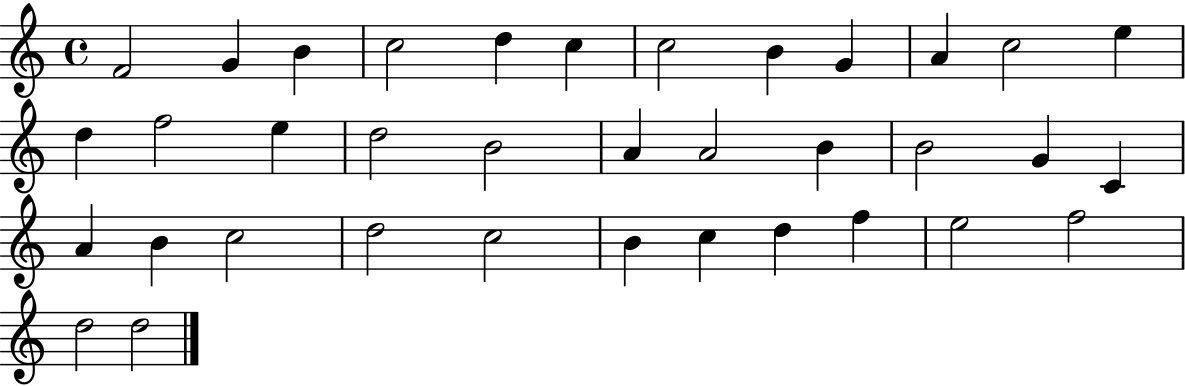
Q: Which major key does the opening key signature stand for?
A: C major